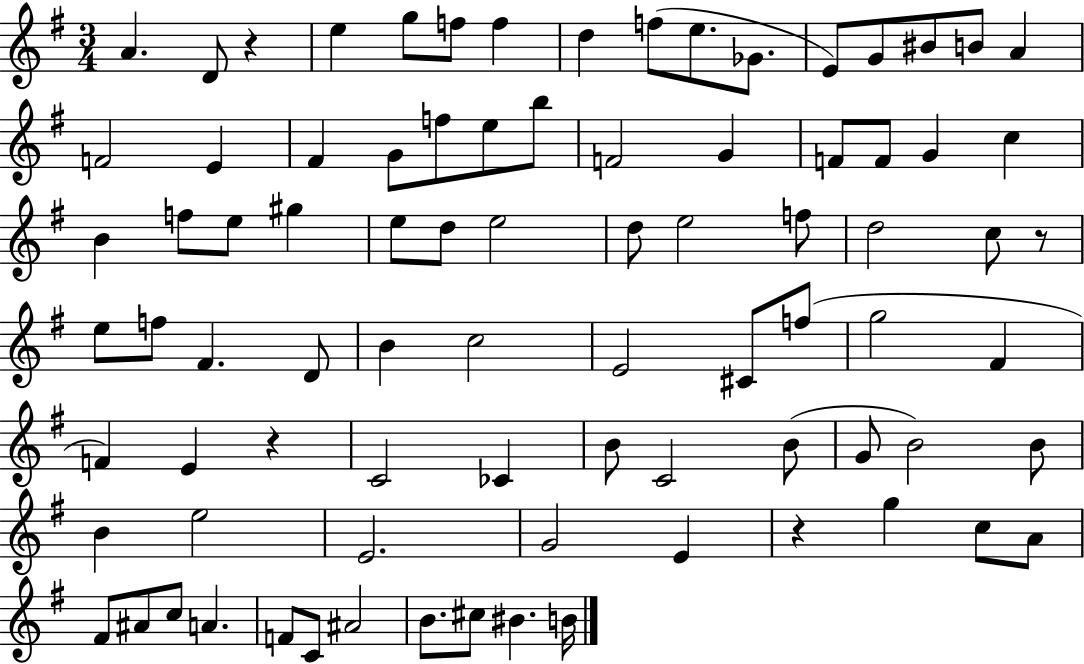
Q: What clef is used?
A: treble